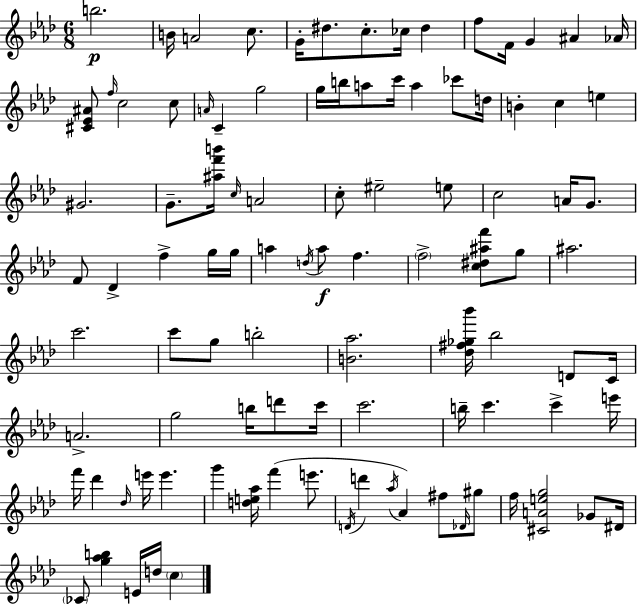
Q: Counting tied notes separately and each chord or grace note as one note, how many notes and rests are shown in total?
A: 99